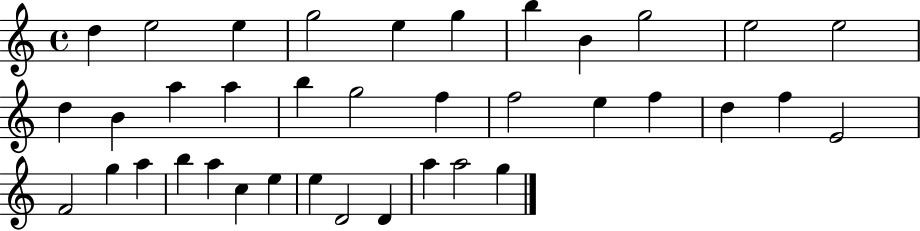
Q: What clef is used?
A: treble